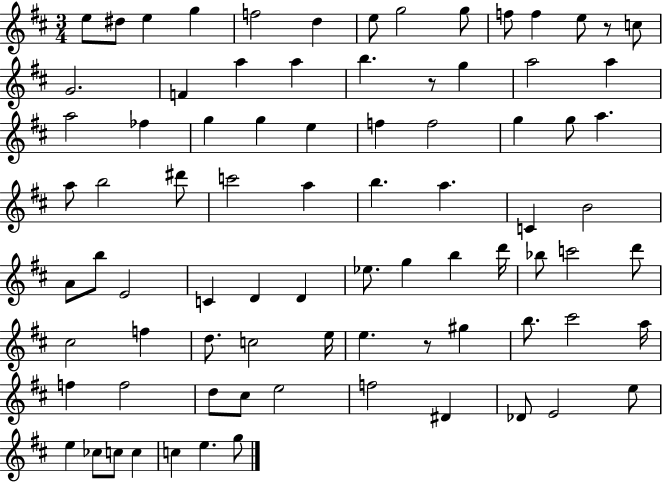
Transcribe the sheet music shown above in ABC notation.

X:1
T:
M:3/4
L:1/8
K:D
e ^d e2 g2 | =f4 d2 | e g4 g | =f =f2 e z =c |
G6 | =F2 a2 a2 | b3 z g2 | a4 a2 |
a4 _f2 | g2 g2 e2 | =f2 =f4 | g2 g a3 |
a b4 ^d' | =c'4 a2 | b3 a3 | =C2 B4 |
A b E4 | =C2 D2 D2 | _e3/2 g2 b2 d'/2 | _b =c'4 d' |
c4 =f2 | d3/2 =c4 e/2 | e3 z ^g2 | b3/2 c'4 a/2 |
=f2 =f4 | d c e4 | =f4 ^D2 | _D E4 e |
e2 _c =c =c2 | =c2 e3 g |]